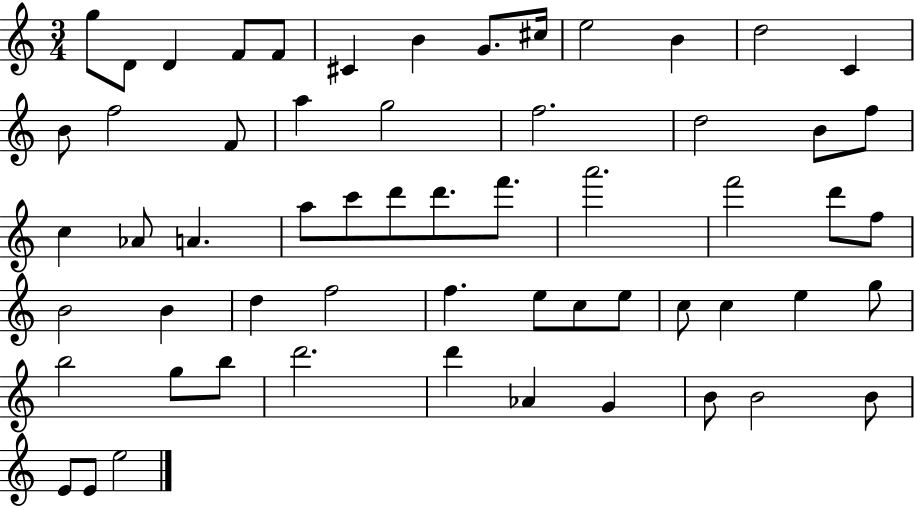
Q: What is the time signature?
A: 3/4